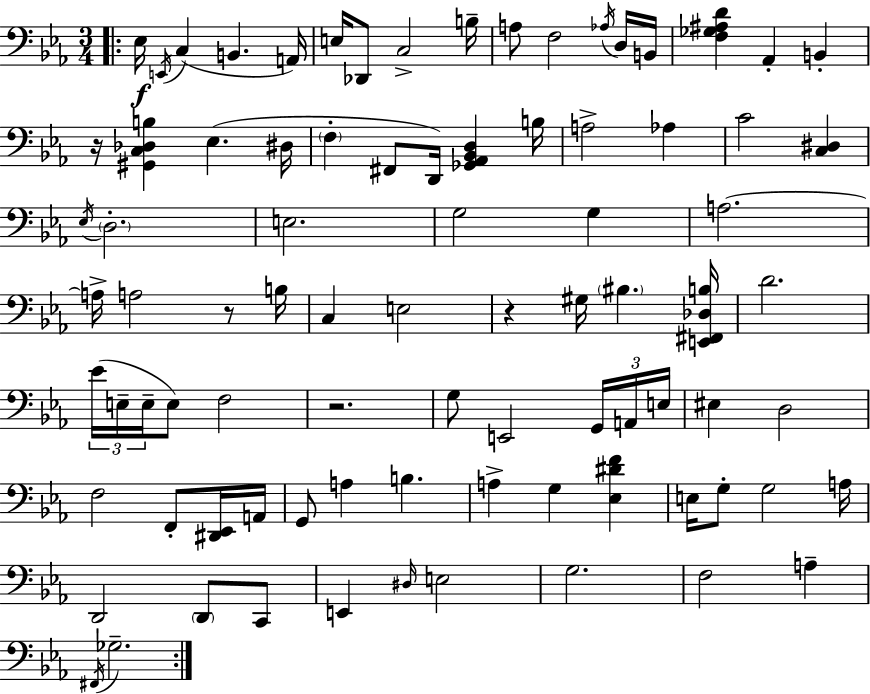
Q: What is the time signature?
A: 3/4